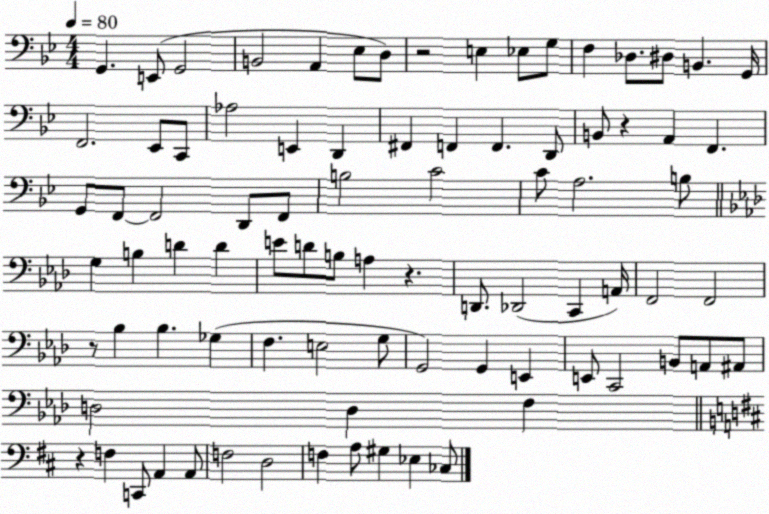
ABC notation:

X:1
T:
M:4/4
L:1/8
Q:1/4=80
K:Bb clef=bass
G,,3 (=E,, G,,4 | =B,,4 A,,2 E, D,) | z4 =E,2 _E, G, | F,2 _D,3/2 ^D, =B,,3 G,,/2 |
F,,6 E,, C,, | _A,4 =E,,2 D,,2 | ^F,,2 =F,,2 =F,,3 D,, | =B,, z2 A,,2 F,,3 |
G,, F,,- F,,4 D,, F,, | =B,4 C4 | C A,6 =B, ||
K:Ab clef=bass
G,2 =B,2 =D2 =D2 | =E =D =B, =A,2 z3 | =D,,3/2 (_D,,4 C,,2 =A,,/2) | F,,4 F,,4 |
z B,2 B,3 (_G,2 | F,3 =E,4 G, | G,,4) G,,2 =E,,2 | =E,, C,,4 =B,, =A,, ^A,, |
=D,4 =D,2 F,2 ||
K:D clef=bass
z2 =F,2 =C,, A,,2 A,, | =F,4 D,4 | =F,2 A, ^G,2 _E,2 _C, |]